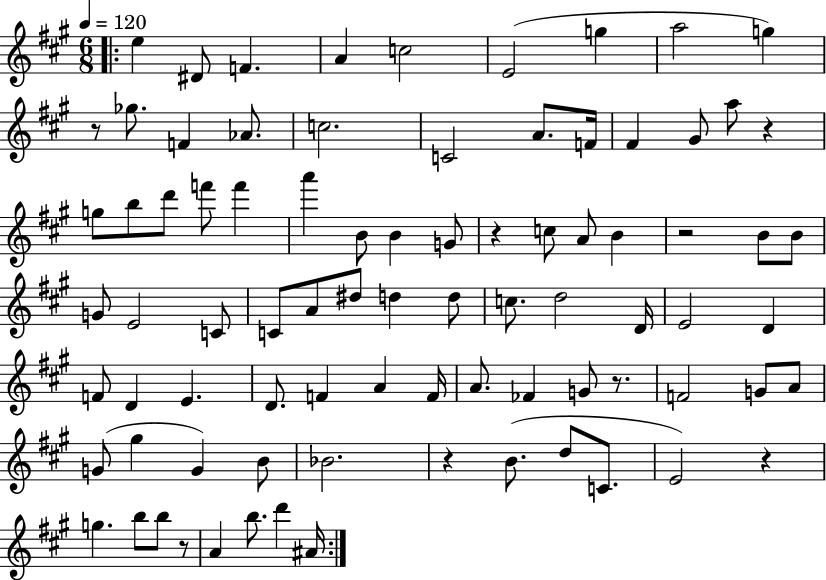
E5/q D#4/e F4/q. A4/q C5/h E4/h G5/q A5/h G5/q R/e Gb5/e. F4/q Ab4/e. C5/h. C4/h A4/e. F4/s F#4/q G#4/e A5/e R/q G5/e B5/e D6/e F6/e F6/q A6/q B4/e B4/q G4/e R/q C5/e A4/e B4/q R/h B4/e B4/e G4/e E4/h C4/e C4/e A4/e D#5/e D5/q D5/e C5/e. D5/h D4/s E4/h D4/q F4/e D4/q E4/q. D4/e. F4/q A4/q F4/s A4/e. Fb4/q G4/e R/e. F4/h G4/e A4/e G4/e G#5/q G4/q B4/e Bb4/h. R/q B4/e. D5/e C4/e. E4/h R/q G5/q. B5/e B5/e R/e A4/q B5/e. D6/q A#4/s